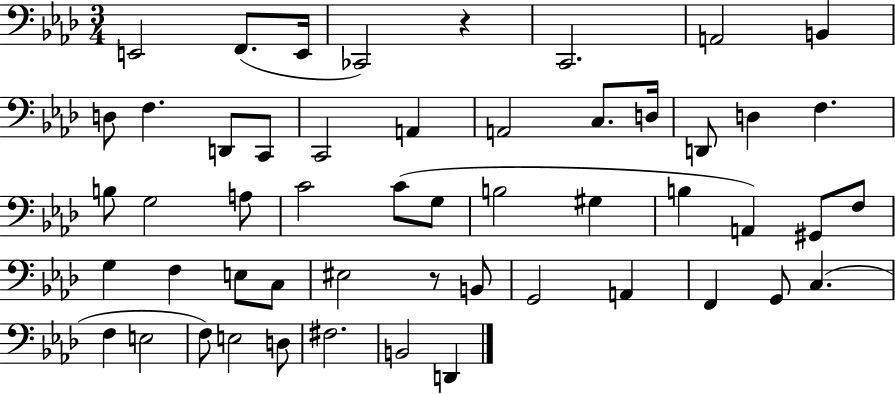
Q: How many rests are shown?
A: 2